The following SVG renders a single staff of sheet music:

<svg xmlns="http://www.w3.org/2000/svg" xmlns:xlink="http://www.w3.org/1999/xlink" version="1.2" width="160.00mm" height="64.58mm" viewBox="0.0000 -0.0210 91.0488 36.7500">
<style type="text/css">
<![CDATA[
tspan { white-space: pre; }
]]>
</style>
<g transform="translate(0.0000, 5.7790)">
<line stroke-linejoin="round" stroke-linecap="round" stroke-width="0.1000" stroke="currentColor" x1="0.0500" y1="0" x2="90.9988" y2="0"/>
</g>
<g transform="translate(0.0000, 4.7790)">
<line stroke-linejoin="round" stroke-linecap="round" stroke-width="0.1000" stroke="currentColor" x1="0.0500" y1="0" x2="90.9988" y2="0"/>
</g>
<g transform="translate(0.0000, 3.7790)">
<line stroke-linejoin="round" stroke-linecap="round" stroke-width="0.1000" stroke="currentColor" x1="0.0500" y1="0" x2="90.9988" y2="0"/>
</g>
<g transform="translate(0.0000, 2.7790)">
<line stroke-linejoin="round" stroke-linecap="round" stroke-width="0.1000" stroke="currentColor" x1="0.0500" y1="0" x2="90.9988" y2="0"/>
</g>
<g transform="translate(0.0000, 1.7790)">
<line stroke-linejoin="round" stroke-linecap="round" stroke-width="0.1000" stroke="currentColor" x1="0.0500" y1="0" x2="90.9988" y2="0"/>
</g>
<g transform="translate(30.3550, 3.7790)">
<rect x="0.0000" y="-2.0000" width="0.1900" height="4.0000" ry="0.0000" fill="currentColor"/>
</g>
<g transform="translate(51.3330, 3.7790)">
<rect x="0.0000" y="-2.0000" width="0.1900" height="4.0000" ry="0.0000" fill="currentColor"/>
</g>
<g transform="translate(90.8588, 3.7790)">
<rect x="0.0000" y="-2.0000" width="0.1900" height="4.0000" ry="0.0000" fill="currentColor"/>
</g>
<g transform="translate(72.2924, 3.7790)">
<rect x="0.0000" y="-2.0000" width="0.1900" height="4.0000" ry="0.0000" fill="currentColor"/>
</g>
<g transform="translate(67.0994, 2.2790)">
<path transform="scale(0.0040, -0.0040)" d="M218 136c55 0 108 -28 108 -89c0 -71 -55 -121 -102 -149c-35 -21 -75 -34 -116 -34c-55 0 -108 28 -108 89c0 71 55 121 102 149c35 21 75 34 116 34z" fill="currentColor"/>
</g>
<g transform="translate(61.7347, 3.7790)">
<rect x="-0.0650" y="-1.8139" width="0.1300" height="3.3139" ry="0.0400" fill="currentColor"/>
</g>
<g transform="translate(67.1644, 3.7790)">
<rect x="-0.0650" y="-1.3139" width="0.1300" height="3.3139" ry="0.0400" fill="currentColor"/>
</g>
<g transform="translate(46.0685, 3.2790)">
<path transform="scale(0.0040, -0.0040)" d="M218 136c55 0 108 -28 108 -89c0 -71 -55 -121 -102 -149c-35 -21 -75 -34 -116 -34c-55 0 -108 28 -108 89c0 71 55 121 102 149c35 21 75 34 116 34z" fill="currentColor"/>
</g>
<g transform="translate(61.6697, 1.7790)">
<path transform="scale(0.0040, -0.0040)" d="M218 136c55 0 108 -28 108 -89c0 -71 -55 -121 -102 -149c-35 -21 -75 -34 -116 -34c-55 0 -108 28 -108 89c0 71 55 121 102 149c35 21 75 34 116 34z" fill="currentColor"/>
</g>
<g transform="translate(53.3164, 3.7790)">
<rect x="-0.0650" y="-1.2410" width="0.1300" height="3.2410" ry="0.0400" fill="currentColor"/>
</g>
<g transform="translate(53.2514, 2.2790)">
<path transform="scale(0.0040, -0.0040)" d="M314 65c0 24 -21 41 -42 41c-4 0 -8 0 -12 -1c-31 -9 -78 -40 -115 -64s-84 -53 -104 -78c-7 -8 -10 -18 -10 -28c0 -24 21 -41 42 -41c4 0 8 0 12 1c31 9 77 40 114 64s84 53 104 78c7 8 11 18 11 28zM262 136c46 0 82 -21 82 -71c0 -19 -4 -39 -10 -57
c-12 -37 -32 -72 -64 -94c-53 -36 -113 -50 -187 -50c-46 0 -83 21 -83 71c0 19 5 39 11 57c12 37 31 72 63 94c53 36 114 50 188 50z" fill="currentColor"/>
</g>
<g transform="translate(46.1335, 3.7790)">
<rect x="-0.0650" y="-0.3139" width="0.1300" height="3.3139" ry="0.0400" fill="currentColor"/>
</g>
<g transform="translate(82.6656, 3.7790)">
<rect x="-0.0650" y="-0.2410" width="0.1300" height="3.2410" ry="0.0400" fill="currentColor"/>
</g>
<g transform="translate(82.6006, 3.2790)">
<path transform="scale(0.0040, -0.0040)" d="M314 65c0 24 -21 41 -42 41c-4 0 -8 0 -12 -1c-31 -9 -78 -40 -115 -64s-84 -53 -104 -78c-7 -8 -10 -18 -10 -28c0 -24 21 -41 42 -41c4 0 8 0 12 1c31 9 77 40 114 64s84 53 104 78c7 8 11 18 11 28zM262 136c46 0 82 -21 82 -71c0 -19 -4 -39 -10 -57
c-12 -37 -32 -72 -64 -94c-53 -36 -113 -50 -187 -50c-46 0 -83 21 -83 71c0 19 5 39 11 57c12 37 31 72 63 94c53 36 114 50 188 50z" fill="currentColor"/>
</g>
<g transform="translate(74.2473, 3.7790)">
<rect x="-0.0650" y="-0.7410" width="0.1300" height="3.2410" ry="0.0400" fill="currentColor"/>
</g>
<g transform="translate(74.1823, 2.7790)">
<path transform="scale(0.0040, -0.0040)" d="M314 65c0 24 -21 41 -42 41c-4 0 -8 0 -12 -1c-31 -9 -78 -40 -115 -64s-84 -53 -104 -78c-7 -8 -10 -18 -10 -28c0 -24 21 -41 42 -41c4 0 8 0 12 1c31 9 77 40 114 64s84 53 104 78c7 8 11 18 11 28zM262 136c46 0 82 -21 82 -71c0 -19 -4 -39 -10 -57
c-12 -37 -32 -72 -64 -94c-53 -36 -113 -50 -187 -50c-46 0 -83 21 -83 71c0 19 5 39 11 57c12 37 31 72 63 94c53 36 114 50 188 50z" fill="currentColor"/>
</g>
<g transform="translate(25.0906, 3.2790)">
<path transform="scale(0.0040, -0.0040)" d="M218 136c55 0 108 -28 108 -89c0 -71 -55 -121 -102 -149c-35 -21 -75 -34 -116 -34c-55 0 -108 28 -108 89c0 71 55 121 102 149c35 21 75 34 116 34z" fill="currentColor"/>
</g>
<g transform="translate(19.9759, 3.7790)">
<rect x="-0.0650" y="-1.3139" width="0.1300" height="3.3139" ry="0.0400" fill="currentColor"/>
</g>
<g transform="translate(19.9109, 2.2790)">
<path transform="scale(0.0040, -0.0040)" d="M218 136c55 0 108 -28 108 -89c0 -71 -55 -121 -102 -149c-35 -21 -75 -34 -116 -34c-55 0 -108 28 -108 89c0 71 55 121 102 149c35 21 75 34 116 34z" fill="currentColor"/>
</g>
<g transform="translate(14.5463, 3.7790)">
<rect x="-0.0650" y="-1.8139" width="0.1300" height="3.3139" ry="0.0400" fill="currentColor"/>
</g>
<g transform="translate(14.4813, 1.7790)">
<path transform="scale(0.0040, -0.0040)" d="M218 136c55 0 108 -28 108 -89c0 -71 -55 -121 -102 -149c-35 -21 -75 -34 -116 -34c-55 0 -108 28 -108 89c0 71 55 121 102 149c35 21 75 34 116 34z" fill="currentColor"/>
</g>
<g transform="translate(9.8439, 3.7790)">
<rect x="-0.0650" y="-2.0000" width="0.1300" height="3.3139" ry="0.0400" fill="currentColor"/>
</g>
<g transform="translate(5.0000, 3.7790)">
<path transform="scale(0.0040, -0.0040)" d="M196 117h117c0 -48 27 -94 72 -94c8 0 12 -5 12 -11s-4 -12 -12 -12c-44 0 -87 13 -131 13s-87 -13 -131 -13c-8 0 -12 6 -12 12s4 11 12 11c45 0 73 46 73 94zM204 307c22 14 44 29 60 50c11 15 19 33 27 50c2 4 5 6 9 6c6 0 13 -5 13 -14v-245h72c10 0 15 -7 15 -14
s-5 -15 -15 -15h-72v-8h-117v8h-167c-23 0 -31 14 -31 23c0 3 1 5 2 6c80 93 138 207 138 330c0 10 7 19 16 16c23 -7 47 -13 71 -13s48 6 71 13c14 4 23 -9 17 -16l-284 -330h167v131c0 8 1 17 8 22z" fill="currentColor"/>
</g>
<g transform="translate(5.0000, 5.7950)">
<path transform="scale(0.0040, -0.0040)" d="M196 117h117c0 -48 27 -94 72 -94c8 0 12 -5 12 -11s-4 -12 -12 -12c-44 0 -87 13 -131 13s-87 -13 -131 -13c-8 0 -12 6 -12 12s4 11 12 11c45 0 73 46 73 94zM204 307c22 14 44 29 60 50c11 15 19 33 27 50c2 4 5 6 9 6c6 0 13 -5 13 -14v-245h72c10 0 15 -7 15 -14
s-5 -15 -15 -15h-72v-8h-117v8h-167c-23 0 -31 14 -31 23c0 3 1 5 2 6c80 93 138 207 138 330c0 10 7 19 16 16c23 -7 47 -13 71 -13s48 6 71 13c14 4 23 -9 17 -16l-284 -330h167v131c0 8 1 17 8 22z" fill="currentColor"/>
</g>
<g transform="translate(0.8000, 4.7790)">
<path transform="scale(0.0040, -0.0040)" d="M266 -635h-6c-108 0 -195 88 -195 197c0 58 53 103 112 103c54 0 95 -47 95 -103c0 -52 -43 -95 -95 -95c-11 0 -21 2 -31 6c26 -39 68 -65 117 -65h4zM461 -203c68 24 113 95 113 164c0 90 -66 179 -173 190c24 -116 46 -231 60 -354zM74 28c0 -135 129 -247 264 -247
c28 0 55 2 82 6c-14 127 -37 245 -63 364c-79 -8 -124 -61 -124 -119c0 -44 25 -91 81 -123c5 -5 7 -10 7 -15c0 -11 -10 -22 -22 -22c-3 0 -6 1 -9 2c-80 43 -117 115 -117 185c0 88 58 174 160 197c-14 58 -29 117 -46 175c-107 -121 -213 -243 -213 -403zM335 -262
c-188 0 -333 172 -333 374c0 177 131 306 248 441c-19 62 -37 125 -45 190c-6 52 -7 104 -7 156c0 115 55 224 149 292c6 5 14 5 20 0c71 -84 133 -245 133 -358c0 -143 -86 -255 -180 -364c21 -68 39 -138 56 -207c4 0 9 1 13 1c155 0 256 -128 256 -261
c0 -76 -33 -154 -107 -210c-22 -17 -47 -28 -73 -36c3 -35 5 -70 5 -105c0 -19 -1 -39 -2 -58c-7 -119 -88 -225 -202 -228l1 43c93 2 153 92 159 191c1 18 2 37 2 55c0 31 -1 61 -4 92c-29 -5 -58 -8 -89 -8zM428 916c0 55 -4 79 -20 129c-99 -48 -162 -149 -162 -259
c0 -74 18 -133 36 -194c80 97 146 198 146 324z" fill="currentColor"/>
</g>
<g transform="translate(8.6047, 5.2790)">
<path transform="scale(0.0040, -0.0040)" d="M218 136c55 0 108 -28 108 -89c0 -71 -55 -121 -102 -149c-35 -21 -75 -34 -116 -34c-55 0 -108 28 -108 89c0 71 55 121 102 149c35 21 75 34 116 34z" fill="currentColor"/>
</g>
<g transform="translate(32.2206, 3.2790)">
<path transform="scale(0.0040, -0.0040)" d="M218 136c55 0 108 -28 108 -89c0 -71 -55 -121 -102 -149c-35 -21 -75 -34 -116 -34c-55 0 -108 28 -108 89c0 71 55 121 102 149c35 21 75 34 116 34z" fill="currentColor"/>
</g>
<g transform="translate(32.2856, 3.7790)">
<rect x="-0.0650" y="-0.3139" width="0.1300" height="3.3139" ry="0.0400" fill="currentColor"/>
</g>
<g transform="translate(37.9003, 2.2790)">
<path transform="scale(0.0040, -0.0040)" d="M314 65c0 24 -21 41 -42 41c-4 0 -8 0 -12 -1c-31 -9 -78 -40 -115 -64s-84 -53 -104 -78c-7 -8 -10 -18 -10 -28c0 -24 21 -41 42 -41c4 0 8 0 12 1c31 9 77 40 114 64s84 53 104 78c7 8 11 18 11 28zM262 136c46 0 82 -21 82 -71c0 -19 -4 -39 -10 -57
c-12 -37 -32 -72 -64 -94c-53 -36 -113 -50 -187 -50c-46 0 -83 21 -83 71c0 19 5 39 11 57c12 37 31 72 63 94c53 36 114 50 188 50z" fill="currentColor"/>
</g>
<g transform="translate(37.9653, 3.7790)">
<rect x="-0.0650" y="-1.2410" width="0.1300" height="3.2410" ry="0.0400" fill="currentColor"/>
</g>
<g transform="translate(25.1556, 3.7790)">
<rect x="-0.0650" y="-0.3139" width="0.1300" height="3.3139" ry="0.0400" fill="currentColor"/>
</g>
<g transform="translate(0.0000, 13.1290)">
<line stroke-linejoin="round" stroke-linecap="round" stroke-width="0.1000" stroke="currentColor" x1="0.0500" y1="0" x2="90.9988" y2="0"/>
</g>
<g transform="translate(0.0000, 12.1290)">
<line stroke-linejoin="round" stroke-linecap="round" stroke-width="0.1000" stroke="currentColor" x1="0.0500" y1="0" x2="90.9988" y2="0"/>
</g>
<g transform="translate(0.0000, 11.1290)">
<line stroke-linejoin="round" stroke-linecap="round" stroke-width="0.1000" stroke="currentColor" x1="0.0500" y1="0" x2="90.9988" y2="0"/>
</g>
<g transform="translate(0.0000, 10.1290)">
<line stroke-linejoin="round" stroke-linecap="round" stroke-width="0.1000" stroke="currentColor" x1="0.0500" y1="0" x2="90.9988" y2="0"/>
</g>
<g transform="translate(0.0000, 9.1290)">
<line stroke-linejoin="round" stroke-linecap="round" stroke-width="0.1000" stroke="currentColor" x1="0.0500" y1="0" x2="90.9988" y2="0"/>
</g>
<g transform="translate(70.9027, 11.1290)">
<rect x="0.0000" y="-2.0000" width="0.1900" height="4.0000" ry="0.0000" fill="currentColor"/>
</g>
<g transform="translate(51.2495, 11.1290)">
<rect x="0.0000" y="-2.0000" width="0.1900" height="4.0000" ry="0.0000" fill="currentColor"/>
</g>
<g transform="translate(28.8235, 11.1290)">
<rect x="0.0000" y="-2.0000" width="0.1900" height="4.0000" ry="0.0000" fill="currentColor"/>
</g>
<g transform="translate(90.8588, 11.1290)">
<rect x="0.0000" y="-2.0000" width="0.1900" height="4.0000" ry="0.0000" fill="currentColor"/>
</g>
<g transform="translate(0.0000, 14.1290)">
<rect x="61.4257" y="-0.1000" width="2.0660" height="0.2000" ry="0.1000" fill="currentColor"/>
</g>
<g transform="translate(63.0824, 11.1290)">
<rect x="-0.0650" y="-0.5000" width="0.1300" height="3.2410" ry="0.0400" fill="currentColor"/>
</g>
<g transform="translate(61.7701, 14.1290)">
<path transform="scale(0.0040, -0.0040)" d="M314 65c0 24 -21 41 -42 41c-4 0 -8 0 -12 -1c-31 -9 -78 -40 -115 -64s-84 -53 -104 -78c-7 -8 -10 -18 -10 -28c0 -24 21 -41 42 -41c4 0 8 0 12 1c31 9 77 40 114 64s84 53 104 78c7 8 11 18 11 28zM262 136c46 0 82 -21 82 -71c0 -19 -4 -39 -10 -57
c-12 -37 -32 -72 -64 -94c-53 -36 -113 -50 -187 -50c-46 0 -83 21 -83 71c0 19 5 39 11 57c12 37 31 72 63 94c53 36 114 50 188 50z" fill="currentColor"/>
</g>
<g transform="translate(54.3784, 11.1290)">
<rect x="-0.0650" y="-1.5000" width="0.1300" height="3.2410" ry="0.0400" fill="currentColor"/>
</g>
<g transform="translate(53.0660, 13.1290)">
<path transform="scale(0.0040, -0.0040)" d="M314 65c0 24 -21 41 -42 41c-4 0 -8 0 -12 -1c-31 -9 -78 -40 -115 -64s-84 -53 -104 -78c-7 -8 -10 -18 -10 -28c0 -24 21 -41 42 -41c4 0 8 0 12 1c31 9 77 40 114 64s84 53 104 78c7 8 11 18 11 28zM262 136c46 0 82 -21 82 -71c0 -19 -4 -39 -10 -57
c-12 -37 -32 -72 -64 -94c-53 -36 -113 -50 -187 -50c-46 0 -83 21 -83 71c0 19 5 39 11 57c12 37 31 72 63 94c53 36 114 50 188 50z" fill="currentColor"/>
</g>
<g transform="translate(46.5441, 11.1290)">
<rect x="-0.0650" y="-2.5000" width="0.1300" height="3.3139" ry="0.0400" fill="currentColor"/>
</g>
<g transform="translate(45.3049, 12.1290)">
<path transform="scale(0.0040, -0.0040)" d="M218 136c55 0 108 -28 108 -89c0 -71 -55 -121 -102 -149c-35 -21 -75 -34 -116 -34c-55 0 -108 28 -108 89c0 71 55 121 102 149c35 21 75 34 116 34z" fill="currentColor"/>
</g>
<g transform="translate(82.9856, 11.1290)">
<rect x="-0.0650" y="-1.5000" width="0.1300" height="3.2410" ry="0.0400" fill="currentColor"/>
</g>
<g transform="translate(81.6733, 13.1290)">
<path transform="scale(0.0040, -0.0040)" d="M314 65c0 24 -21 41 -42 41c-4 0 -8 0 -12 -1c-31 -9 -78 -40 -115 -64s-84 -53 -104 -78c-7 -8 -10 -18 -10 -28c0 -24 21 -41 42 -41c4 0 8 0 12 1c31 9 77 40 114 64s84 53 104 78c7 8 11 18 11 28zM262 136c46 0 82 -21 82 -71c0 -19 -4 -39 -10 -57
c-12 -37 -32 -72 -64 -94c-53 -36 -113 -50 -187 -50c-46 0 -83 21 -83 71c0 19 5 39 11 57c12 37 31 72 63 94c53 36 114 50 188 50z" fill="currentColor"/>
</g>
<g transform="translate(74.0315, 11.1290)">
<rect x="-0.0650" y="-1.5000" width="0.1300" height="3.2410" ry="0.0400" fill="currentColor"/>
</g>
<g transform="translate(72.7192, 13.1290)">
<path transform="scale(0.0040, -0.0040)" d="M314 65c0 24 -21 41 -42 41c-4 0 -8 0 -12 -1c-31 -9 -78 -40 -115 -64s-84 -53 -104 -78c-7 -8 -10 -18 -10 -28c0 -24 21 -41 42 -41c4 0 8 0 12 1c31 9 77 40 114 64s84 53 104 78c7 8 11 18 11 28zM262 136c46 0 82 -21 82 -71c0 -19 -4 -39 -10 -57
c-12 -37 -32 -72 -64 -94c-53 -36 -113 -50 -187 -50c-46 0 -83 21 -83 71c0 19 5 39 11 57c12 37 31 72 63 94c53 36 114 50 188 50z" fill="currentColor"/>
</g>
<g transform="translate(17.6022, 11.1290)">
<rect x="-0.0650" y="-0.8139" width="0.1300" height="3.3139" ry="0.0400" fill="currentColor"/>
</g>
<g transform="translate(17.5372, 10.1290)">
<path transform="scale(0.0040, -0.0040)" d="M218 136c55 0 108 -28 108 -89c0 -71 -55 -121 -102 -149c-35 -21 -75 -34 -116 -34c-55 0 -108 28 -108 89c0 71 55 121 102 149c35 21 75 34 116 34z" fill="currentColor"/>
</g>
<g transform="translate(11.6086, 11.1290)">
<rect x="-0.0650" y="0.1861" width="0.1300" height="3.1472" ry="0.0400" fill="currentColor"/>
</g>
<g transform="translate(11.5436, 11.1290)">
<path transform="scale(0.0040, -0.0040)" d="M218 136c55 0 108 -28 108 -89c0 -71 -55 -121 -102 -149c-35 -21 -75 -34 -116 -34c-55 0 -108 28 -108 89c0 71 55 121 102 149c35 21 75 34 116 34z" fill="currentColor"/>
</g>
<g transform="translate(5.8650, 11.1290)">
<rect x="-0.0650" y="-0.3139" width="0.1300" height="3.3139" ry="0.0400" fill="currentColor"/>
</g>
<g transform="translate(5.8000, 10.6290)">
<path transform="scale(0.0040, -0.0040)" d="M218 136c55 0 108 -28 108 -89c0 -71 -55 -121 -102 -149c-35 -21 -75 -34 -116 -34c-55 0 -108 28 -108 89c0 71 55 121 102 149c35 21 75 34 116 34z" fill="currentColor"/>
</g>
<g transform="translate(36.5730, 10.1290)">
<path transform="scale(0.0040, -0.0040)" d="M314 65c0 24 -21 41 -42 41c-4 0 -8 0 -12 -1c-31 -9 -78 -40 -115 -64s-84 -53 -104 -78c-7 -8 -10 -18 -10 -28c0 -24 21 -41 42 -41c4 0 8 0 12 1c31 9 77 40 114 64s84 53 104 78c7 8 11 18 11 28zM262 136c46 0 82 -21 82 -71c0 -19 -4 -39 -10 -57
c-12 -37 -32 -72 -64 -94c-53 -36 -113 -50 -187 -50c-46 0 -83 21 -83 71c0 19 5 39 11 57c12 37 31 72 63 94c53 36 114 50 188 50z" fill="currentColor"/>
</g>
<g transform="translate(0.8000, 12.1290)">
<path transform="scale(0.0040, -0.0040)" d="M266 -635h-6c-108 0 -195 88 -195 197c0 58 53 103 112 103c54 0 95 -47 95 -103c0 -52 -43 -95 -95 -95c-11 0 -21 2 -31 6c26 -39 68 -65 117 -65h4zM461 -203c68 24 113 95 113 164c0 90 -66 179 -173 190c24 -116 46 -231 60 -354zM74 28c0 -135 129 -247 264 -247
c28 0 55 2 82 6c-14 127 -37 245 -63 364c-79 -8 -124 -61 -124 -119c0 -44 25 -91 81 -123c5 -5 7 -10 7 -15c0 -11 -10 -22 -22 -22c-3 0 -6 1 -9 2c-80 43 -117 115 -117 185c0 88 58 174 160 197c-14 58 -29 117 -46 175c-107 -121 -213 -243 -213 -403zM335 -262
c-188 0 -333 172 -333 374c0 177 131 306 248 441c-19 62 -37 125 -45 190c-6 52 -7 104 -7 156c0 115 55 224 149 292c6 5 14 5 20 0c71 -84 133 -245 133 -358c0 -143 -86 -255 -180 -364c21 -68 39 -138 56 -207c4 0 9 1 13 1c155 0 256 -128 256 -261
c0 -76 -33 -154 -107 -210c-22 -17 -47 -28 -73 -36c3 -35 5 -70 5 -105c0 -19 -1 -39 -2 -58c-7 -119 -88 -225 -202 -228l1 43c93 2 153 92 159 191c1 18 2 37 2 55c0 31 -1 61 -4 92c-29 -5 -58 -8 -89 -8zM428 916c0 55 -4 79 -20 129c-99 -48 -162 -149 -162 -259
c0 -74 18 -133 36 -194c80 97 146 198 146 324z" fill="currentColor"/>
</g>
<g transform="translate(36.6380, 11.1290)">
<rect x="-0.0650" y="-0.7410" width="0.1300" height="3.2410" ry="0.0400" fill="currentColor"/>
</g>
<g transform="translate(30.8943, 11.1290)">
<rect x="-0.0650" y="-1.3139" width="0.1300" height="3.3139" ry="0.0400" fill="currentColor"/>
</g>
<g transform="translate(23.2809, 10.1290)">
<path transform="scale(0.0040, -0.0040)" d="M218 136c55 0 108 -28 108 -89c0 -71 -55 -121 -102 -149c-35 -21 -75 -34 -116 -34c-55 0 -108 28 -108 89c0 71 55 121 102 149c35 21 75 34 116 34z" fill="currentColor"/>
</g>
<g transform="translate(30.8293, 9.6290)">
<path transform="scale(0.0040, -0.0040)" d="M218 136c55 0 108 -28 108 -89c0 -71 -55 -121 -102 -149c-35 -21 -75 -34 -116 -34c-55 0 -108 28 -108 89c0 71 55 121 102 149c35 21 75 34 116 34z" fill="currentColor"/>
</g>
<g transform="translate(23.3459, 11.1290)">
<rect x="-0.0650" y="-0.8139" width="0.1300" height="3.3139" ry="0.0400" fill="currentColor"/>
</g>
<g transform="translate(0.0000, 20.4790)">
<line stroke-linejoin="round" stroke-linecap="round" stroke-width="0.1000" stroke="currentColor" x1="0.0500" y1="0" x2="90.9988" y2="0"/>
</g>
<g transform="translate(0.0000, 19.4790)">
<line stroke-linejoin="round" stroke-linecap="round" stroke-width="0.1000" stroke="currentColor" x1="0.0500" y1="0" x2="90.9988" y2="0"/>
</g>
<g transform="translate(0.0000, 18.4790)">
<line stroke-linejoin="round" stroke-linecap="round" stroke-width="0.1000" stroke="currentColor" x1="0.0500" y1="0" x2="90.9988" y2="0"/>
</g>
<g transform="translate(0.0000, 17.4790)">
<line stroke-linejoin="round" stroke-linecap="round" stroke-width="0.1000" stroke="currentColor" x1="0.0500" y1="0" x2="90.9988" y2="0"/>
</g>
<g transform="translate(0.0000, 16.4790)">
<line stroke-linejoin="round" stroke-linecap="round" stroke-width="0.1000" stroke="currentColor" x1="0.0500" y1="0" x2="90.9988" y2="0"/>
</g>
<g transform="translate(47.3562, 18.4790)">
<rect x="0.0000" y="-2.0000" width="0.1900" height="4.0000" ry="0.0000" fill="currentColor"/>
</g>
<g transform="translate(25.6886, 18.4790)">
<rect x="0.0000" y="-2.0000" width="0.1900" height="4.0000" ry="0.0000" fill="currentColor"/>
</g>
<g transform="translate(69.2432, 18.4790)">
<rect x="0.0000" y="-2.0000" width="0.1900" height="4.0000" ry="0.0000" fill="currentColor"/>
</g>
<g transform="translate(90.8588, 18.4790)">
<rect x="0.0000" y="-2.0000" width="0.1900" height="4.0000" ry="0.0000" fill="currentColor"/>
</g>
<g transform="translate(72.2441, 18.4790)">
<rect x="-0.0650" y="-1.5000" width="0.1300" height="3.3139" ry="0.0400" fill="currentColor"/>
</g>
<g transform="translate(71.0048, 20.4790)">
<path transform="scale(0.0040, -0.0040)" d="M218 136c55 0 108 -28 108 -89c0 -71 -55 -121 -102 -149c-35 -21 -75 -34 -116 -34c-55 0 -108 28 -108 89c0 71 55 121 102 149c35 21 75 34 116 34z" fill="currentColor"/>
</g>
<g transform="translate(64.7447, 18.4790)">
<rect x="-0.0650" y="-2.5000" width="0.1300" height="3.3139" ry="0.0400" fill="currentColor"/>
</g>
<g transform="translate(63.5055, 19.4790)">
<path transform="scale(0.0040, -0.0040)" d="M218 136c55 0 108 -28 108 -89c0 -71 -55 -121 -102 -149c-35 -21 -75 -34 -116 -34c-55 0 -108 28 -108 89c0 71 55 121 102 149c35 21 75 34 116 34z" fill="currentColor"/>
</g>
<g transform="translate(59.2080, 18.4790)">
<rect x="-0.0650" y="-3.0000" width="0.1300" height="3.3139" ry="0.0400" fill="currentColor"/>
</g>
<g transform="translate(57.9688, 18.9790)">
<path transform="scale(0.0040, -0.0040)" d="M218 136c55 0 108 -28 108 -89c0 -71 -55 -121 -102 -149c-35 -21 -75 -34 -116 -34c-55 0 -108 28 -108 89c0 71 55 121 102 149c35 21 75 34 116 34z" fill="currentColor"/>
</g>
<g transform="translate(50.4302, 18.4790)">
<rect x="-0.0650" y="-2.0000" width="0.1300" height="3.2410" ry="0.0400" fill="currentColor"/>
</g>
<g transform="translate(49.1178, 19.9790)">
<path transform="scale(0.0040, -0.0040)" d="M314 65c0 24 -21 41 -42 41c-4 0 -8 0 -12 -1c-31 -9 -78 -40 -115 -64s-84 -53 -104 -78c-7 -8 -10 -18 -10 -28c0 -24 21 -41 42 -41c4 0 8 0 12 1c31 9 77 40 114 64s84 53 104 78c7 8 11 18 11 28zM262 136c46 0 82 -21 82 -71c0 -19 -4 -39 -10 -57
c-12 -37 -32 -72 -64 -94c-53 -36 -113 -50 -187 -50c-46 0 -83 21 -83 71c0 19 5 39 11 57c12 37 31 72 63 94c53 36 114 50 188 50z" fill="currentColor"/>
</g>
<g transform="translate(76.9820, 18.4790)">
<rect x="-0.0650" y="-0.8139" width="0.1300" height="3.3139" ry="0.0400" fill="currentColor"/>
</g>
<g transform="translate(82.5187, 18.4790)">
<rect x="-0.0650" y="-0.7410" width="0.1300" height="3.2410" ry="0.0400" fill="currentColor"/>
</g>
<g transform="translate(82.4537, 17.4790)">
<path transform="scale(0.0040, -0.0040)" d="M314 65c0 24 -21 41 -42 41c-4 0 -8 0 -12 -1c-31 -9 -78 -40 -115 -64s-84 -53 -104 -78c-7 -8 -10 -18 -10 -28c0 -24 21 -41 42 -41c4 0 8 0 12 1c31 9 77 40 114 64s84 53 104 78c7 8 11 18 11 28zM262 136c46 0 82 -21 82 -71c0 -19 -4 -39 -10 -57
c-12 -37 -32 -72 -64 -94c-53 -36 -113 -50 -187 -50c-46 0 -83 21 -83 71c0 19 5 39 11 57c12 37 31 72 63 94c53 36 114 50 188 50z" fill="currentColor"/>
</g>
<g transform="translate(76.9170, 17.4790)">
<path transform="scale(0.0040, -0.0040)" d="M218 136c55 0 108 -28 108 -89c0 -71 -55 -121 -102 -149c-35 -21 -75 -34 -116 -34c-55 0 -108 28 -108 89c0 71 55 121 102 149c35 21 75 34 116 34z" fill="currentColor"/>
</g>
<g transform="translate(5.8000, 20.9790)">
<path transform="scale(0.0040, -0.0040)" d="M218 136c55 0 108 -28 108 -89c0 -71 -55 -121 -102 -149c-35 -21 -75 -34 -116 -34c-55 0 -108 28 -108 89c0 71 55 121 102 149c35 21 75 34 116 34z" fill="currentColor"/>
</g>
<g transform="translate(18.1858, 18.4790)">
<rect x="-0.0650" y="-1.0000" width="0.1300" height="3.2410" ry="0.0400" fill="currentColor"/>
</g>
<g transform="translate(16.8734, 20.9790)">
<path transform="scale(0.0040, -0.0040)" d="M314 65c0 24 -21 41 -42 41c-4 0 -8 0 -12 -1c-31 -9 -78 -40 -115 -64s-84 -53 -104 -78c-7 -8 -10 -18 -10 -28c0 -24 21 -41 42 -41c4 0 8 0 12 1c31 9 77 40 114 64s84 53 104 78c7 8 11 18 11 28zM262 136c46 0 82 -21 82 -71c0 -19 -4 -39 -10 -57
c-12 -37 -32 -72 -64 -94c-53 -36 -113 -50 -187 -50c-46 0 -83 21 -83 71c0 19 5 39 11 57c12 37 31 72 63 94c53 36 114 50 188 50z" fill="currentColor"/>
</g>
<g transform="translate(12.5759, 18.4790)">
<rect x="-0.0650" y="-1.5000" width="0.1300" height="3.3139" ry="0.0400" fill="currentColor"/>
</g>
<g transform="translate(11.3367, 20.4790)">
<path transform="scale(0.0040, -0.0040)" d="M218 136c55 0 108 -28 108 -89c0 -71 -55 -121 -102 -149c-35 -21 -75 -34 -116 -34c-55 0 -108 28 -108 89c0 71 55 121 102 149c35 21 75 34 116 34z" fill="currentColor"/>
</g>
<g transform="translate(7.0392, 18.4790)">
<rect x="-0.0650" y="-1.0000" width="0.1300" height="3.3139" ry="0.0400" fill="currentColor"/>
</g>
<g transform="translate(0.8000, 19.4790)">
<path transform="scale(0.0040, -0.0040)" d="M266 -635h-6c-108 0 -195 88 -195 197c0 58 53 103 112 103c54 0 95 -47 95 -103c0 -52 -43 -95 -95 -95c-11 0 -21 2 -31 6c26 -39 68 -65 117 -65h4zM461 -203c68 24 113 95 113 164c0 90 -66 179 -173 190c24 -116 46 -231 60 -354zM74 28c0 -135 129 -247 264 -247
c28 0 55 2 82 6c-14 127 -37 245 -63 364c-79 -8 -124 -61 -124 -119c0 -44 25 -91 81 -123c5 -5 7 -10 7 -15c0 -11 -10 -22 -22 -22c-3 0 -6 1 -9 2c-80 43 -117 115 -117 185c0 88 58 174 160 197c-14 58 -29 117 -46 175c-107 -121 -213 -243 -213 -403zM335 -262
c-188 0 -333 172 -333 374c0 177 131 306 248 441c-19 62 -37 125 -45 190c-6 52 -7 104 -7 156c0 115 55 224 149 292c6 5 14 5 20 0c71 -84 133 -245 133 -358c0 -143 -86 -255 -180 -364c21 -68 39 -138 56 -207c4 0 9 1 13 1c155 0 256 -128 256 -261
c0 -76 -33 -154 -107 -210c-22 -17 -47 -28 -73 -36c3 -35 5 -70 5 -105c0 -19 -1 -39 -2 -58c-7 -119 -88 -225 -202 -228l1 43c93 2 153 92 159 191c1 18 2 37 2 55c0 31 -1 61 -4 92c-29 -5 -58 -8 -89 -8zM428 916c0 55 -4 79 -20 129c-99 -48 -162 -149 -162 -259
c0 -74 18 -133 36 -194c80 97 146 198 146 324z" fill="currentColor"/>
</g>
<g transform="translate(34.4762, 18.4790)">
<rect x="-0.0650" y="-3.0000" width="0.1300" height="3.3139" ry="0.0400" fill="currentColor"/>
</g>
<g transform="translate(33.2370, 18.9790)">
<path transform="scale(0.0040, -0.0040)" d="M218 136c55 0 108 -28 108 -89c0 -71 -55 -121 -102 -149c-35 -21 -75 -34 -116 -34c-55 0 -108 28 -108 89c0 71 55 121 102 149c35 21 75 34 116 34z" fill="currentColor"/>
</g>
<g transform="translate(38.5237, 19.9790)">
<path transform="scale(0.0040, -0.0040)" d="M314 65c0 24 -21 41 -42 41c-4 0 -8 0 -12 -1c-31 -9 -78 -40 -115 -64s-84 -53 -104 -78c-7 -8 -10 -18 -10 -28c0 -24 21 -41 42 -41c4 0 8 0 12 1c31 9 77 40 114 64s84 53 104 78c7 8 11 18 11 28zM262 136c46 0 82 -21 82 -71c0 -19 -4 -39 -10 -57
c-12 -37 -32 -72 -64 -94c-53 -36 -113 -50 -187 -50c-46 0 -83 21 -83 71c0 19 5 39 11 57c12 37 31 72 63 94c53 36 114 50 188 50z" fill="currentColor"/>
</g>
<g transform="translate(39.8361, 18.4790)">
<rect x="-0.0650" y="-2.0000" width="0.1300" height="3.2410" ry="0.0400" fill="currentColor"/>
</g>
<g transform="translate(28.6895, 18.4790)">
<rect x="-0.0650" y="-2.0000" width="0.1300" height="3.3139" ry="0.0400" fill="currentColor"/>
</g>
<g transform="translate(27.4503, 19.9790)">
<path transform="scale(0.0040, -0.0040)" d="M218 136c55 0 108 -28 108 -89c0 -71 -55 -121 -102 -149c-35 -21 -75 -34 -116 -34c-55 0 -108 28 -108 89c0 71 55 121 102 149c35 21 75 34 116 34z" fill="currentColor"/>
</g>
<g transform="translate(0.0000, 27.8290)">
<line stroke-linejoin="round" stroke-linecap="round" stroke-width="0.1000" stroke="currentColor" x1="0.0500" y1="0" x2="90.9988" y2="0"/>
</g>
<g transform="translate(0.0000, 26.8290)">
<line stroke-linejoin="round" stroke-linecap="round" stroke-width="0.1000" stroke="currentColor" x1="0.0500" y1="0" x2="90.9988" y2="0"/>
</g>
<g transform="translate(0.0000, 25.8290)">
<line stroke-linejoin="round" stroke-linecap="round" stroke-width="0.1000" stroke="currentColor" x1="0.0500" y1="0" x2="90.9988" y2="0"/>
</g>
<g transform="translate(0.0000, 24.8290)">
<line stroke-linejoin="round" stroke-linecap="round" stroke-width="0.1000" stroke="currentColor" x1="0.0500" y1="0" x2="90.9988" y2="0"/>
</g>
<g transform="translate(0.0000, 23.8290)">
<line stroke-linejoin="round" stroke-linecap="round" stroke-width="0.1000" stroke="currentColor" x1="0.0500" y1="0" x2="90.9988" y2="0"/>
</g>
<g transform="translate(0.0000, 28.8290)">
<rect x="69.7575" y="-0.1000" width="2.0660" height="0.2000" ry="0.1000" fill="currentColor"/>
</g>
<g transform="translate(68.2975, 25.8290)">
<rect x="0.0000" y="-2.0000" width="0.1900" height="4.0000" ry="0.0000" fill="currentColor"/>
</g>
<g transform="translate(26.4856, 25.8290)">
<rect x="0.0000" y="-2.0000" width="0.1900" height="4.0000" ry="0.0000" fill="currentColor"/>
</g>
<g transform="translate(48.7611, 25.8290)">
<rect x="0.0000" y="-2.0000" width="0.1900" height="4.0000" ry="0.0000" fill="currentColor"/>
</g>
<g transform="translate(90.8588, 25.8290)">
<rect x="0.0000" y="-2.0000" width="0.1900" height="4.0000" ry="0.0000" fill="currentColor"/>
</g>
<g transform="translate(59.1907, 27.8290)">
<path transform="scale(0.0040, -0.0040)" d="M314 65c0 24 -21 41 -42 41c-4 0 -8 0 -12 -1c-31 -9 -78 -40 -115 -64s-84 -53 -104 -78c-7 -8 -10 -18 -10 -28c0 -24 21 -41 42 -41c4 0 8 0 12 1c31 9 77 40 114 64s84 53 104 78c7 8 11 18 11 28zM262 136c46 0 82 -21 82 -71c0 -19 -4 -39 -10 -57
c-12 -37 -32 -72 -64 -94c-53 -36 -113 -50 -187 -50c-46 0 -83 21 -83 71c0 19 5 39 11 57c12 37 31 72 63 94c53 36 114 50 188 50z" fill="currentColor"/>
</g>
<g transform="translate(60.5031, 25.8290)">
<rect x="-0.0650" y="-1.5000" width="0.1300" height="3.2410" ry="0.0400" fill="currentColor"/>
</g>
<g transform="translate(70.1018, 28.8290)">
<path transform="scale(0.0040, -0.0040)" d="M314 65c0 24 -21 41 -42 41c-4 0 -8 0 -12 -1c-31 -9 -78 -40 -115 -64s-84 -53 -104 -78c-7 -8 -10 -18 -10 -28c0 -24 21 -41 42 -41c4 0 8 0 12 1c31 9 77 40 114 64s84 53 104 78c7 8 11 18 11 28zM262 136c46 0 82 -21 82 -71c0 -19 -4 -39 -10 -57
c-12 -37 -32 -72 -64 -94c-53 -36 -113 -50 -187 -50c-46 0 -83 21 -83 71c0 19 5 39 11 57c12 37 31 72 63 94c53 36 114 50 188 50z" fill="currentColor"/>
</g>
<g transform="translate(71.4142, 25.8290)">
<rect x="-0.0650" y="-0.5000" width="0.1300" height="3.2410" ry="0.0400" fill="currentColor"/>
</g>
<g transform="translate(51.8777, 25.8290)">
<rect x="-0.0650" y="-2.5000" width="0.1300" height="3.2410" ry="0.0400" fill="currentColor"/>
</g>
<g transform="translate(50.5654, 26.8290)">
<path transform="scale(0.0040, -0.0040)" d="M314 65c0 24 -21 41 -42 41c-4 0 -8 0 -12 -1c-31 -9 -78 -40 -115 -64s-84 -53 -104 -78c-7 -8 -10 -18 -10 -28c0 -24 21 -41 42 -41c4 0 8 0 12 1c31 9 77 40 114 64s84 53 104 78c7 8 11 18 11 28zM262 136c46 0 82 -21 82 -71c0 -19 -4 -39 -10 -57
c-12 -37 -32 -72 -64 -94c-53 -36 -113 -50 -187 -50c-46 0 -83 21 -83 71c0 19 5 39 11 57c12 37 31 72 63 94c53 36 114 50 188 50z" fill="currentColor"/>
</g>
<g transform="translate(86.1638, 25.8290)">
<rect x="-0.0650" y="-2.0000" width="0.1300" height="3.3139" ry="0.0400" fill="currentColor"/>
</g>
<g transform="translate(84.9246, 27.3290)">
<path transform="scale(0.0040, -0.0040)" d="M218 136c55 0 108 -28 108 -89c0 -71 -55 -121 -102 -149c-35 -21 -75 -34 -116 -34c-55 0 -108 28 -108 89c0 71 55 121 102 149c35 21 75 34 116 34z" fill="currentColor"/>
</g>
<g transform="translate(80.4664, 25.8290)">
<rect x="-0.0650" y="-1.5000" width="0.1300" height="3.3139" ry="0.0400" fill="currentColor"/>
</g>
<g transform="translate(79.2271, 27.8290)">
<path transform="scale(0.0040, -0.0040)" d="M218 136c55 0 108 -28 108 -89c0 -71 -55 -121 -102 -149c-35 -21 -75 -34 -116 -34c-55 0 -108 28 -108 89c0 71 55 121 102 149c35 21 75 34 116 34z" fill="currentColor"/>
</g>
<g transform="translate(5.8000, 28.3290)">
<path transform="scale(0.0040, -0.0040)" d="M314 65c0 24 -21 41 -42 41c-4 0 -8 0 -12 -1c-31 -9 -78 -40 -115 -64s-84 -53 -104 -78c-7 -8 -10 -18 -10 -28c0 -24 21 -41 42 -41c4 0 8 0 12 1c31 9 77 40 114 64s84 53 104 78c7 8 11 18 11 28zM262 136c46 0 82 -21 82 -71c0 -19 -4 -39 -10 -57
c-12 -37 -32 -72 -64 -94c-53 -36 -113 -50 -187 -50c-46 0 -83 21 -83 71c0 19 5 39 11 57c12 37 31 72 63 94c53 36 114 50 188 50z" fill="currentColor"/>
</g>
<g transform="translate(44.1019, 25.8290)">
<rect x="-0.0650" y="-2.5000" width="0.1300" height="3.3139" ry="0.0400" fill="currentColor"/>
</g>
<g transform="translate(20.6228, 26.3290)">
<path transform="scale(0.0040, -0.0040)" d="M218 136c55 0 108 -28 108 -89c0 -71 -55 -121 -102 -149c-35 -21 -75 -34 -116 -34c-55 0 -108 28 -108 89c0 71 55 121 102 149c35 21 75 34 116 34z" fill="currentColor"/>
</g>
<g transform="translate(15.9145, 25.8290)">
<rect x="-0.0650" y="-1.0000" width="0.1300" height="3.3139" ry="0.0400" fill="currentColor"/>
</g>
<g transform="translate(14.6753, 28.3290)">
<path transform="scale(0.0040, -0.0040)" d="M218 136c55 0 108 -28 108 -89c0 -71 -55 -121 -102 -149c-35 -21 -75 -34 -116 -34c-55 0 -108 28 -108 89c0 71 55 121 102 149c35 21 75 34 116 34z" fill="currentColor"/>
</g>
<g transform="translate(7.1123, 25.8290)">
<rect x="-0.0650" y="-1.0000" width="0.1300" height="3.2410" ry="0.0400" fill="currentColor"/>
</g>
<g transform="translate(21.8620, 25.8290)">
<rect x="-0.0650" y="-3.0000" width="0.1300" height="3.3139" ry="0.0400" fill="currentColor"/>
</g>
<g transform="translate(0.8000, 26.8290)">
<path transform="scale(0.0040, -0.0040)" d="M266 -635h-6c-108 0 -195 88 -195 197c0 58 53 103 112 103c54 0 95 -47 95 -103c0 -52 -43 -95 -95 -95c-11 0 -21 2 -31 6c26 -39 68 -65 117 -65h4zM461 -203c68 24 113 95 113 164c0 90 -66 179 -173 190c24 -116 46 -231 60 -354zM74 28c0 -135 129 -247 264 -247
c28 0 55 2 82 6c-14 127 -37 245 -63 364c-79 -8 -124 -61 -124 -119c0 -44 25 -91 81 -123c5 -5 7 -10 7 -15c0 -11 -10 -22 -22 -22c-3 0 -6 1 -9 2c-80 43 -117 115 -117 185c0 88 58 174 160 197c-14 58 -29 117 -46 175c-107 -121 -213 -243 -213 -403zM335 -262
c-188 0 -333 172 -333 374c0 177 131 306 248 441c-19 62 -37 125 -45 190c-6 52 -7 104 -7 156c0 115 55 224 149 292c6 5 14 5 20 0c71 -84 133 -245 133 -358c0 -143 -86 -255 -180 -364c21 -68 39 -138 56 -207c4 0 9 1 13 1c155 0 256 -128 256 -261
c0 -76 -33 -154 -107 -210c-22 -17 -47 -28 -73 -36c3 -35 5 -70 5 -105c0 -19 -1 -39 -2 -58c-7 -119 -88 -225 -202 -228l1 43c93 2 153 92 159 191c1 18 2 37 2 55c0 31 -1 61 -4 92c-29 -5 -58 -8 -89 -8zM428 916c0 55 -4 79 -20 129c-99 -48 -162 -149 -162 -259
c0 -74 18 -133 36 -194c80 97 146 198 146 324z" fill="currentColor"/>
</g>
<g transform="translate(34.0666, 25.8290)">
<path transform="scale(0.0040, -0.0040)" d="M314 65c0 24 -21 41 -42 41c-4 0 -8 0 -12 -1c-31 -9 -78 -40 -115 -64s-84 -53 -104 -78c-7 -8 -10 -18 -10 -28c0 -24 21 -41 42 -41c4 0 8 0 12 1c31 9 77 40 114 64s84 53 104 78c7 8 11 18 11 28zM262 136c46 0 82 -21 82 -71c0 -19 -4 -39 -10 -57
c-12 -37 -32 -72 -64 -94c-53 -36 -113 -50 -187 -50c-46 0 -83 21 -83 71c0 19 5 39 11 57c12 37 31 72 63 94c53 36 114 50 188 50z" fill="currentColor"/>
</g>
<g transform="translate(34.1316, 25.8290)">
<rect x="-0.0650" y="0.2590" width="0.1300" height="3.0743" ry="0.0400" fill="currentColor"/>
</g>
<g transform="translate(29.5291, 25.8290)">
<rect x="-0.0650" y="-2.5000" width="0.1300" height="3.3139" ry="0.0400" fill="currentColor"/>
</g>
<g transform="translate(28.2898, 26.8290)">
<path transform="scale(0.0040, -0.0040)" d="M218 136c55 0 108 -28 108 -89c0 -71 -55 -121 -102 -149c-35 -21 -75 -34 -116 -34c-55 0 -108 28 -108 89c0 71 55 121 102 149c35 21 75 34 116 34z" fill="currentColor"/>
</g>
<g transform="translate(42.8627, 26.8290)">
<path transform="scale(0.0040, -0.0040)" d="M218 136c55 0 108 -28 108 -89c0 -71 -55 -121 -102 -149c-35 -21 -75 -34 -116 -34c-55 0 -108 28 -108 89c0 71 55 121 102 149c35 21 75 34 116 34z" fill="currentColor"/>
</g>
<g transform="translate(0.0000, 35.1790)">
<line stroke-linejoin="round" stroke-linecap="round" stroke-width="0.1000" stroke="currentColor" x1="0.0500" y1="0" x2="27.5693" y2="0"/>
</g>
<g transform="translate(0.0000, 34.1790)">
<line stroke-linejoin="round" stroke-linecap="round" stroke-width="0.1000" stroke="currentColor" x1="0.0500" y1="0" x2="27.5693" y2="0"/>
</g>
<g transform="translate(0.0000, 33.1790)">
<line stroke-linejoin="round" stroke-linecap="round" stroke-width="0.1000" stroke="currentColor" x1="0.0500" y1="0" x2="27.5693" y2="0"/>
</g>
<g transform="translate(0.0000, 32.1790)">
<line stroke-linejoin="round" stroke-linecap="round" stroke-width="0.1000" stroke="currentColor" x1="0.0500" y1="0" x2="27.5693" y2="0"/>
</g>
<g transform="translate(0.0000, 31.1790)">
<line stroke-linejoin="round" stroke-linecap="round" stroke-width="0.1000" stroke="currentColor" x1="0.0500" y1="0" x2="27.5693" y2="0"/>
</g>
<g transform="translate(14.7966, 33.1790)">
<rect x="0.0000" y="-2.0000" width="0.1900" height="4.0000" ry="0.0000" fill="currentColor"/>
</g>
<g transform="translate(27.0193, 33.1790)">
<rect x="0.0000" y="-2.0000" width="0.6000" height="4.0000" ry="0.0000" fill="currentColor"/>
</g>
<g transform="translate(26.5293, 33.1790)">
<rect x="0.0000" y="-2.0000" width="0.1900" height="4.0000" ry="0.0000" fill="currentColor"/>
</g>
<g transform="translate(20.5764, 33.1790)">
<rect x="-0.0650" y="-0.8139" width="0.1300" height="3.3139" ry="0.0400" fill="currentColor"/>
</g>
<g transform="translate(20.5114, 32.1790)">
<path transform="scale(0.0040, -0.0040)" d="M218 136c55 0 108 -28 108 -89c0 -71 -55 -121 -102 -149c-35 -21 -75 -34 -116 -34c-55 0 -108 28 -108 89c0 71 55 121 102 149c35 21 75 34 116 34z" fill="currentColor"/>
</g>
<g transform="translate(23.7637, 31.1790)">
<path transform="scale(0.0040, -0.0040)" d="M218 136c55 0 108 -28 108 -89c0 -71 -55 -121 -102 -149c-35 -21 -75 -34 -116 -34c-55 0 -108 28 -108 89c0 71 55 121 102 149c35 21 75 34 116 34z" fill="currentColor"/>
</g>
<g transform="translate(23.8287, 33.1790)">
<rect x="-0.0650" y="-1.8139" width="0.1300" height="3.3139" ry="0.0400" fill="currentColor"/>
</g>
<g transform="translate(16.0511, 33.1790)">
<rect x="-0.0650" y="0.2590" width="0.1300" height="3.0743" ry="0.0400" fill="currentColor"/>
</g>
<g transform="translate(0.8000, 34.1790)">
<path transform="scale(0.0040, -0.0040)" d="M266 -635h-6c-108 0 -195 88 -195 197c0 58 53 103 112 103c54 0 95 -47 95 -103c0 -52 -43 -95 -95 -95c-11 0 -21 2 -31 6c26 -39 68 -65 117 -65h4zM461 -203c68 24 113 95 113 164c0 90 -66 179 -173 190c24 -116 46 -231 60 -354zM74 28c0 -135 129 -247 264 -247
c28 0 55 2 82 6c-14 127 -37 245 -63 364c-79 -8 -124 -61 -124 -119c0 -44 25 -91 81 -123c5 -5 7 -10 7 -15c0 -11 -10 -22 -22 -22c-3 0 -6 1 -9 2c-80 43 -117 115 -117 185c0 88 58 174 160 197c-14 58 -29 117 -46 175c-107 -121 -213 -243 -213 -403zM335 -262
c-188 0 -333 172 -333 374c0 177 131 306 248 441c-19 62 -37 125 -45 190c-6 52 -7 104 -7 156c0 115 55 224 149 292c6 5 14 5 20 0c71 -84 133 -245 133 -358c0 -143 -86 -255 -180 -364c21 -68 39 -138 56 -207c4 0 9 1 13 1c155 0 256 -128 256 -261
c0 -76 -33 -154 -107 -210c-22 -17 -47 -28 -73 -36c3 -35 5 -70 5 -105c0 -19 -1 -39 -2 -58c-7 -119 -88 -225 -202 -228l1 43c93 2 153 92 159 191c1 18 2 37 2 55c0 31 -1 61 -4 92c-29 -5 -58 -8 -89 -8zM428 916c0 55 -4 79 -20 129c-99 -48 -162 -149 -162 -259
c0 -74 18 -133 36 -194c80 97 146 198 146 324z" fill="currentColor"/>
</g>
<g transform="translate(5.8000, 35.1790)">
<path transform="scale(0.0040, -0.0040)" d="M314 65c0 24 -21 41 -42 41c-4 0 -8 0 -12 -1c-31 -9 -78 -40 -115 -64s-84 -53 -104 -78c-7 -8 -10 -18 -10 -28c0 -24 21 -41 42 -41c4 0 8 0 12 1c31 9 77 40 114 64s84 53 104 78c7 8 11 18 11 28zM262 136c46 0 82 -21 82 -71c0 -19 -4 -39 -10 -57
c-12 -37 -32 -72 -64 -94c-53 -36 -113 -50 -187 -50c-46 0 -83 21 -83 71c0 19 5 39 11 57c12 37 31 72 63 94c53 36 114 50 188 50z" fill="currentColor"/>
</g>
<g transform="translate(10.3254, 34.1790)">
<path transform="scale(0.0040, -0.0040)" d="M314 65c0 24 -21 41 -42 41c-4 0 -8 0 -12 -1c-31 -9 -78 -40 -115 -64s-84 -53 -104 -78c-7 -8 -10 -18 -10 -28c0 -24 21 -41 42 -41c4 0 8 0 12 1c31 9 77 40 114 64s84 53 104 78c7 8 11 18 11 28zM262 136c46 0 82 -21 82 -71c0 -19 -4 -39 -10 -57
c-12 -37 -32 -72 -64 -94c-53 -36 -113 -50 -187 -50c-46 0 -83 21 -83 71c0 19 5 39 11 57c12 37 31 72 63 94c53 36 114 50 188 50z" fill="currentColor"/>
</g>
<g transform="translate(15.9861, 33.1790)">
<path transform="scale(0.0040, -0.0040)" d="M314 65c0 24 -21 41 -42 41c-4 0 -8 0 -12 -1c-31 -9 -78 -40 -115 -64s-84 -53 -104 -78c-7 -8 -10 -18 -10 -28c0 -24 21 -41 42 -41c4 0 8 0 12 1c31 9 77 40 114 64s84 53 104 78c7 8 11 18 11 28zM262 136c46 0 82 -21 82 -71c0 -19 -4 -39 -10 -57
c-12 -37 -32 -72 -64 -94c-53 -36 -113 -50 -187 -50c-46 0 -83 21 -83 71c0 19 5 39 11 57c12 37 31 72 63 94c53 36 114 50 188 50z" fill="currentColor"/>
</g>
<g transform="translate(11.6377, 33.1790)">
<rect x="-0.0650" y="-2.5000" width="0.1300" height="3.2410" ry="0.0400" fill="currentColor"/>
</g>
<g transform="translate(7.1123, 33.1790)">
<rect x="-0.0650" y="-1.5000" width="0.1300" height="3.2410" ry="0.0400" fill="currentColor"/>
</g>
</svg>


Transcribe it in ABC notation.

X:1
T:
M:4/4
L:1/8
K:C
F2 f2 e2 c2 | c2 e4 c2 | e4 f2 e2 | d4 c4 |
c2 B2 d2 d2 | e2 d4 G2 | E4 C4 | E4 E4 |
D2 E2 D4 | F2 A2 F4 | F4 A2 G2 | E2 d2 d4 |
D4 D2 A2 | G2 B4 G2 | G4 E4 | C4 E2 F2 |
E4 G4 | B4 d2 f2 |]